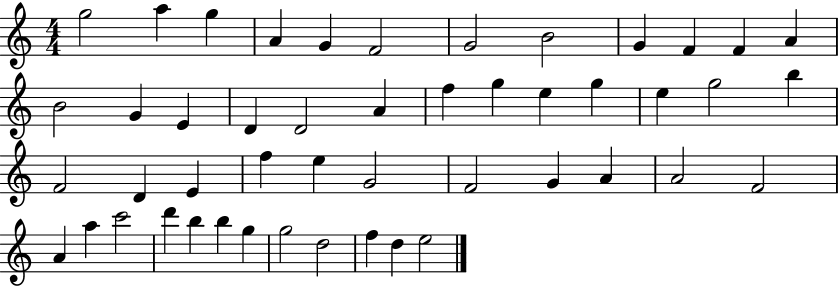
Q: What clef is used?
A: treble